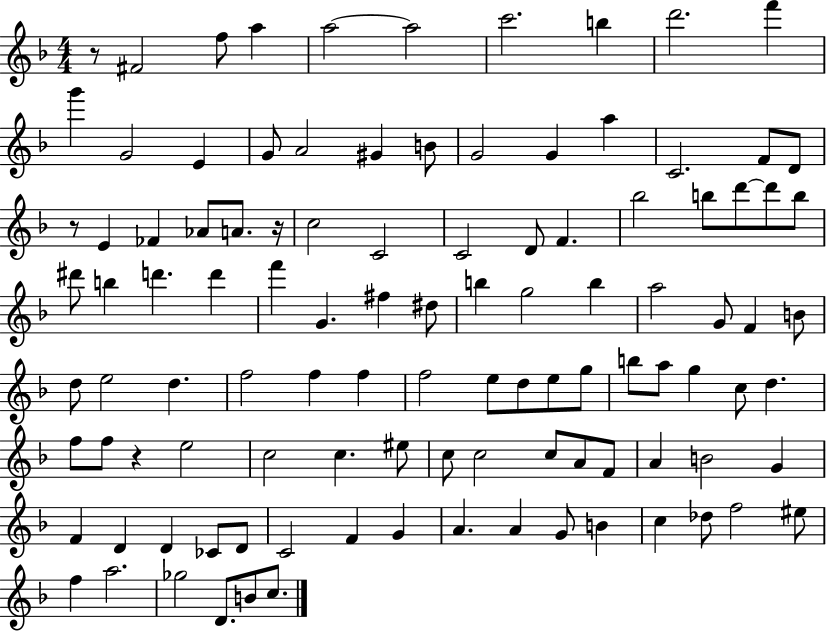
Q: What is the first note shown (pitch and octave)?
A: F#4